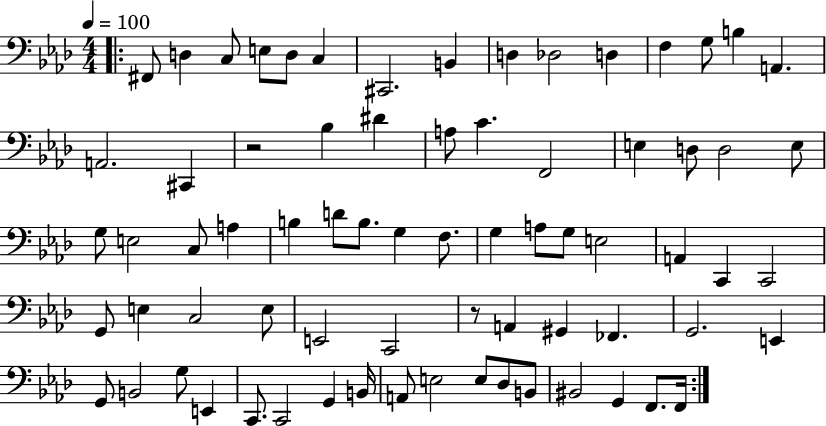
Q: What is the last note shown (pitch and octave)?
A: F2